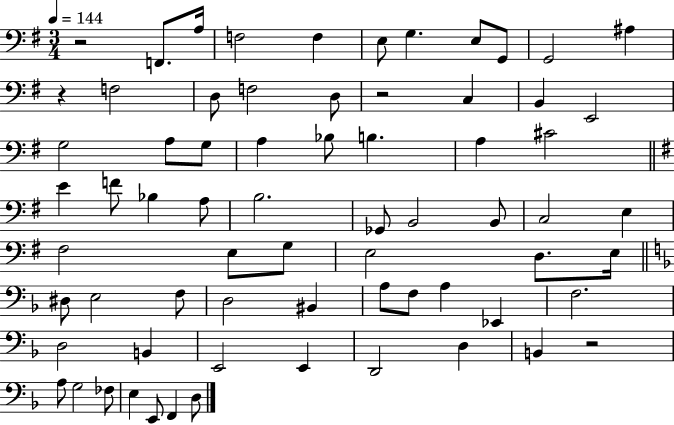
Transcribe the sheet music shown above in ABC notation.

X:1
T:
M:3/4
L:1/8
Q:1/4=144
K:G clef=bass
z4 =F,,3/2 A,/2 | =F,4 =F,2 | E, G,3 E, G,, | G,,4 ^A,2 |
z2 =F,4 | D, =F,4 D, | z4 C,2 | B,,2 E,,4 |
G,4 A, G, | A,2 _B, =B,3 | A,2 ^C4 ||
K:Em clef=bass
E2 =F _B,2 A, | B,6 | _G,, B,,4 B,, | C,4 E,2 |
F,4 E, G, | E,4 D,3/2 E,/2 ||
K:F clef=bass
^D, E,4 F, | D,4 ^B,,2 | A, F, A,2 _E,,2 | F,6 |
D,4 =B,,2 | E,,4 E,,2 | D,,4 D,2 | =B,,2 z4 |
A, G,4 _F, | E,2 E,, F,,2 D, |]